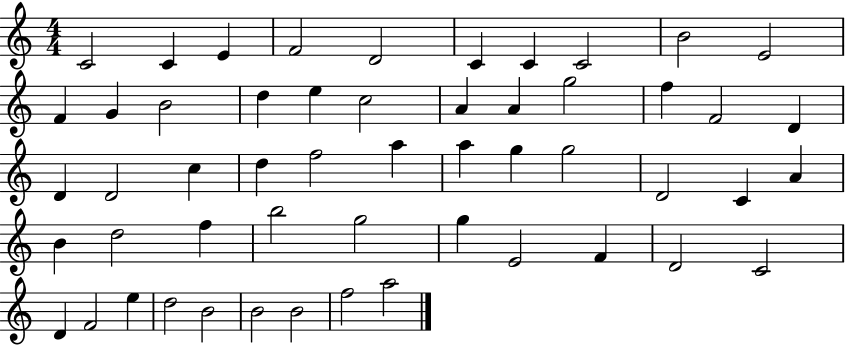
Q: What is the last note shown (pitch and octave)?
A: A5